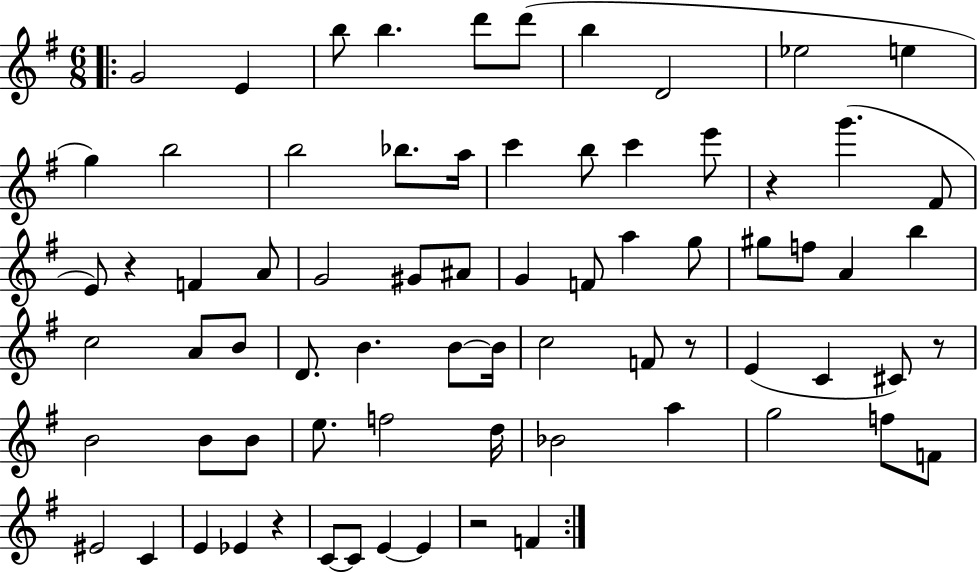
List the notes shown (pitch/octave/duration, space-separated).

G4/h E4/q B5/e B5/q. D6/e D6/e B5/q D4/h Eb5/h E5/q G5/q B5/h B5/h Bb5/e. A5/s C6/q B5/e C6/q E6/e R/q G6/q. F#4/e E4/e R/q F4/q A4/e G4/h G#4/e A#4/e G4/q F4/e A5/q G5/e G#5/e F5/e A4/q B5/q C5/h A4/e B4/e D4/e. B4/q. B4/e B4/s C5/h F4/e R/e E4/q C4/q C#4/e R/e B4/h B4/e B4/e E5/e. F5/h D5/s Bb4/h A5/q G5/h F5/e F4/e E#4/h C4/q E4/q Eb4/q R/q C4/e C4/e E4/q E4/q R/h F4/q